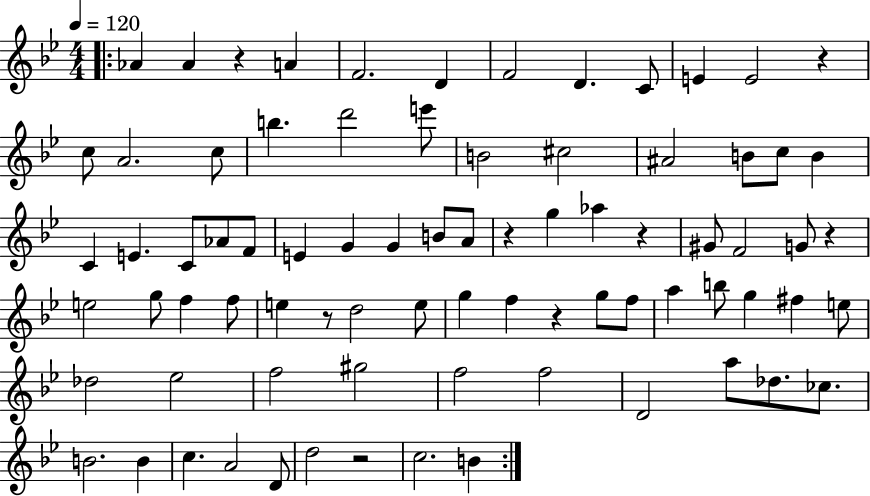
X:1
T:
M:4/4
L:1/8
Q:1/4=120
K:Bb
|: _A2 _A2 z2 =A2 | F6 D2 | F4 D3 C | =E2 =E4 z2 |
c A6 c | =b3 d'4 =e' | =B4 ^c4 | ^A4 =B c =B2 |
C2 =E3 C _A F | =E2 G2 G2 =B A | z2 g2 _a2 z2 | ^G F4 =G z2 |
=e4 g f2 f | =e2 z d4 =e | g2 f2 z2 g f | a2 =b g2 ^f2 =e |
_d4 e4 | f4 ^g4 | f4 f4 | D4 a _d3/2 _c3/2 |
=B6 =B2 | c3 A4 D | d4 z4 | c6 =B2 :|